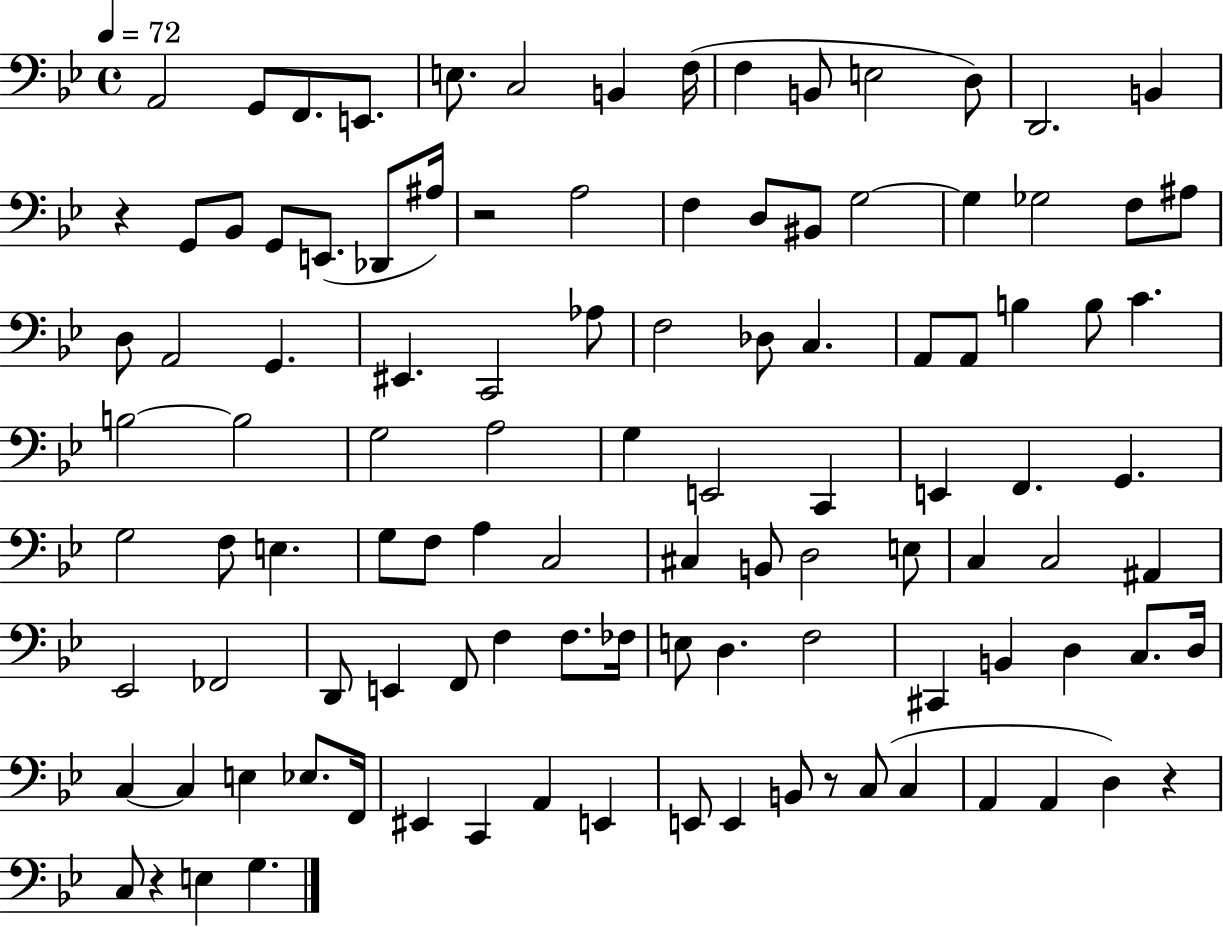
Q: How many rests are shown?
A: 5